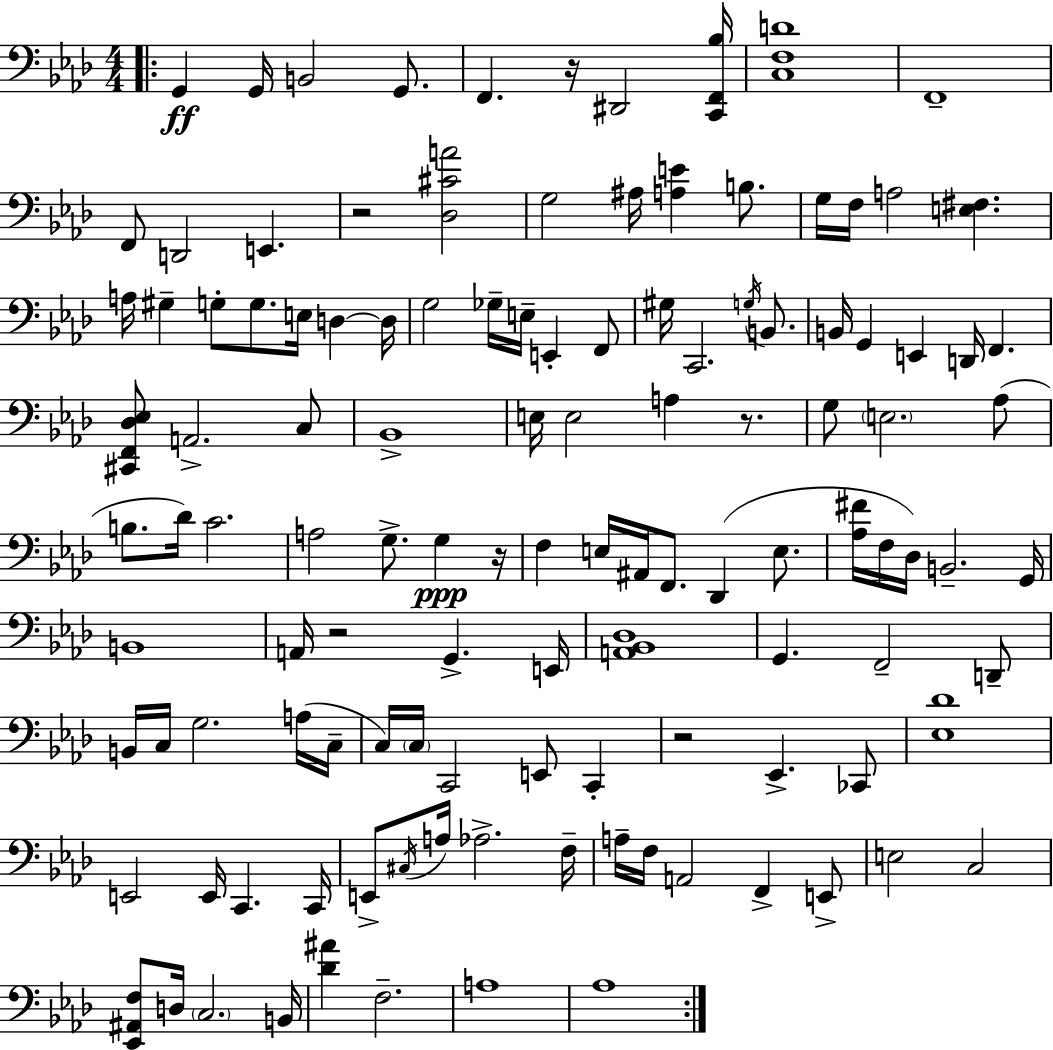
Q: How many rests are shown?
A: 6